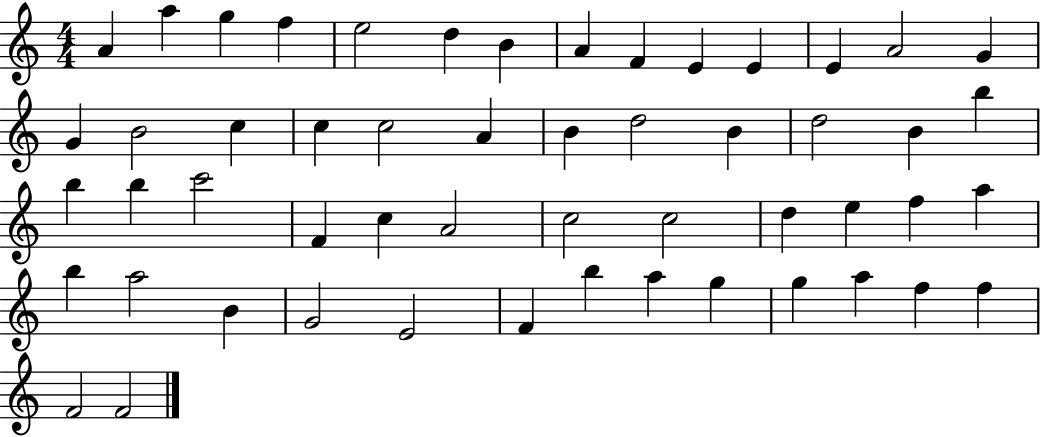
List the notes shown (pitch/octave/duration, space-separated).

A4/q A5/q G5/q F5/q E5/h D5/q B4/q A4/q F4/q E4/q E4/q E4/q A4/h G4/q G4/q B4/h C5/q C5/q C5/h A4/q B4/q D5/h B4/q D5/h B4/q B5/q B5/q B5/q C6/h F4/q C5/q A4/h C5/h C5/h D5/q E5/q F5/q A5/q B5/q A5/h B4/q G4/h E4/h F4/q B5/q A5/q G5/q G5/q A5/q F5/q F5/q F4/h F4/h